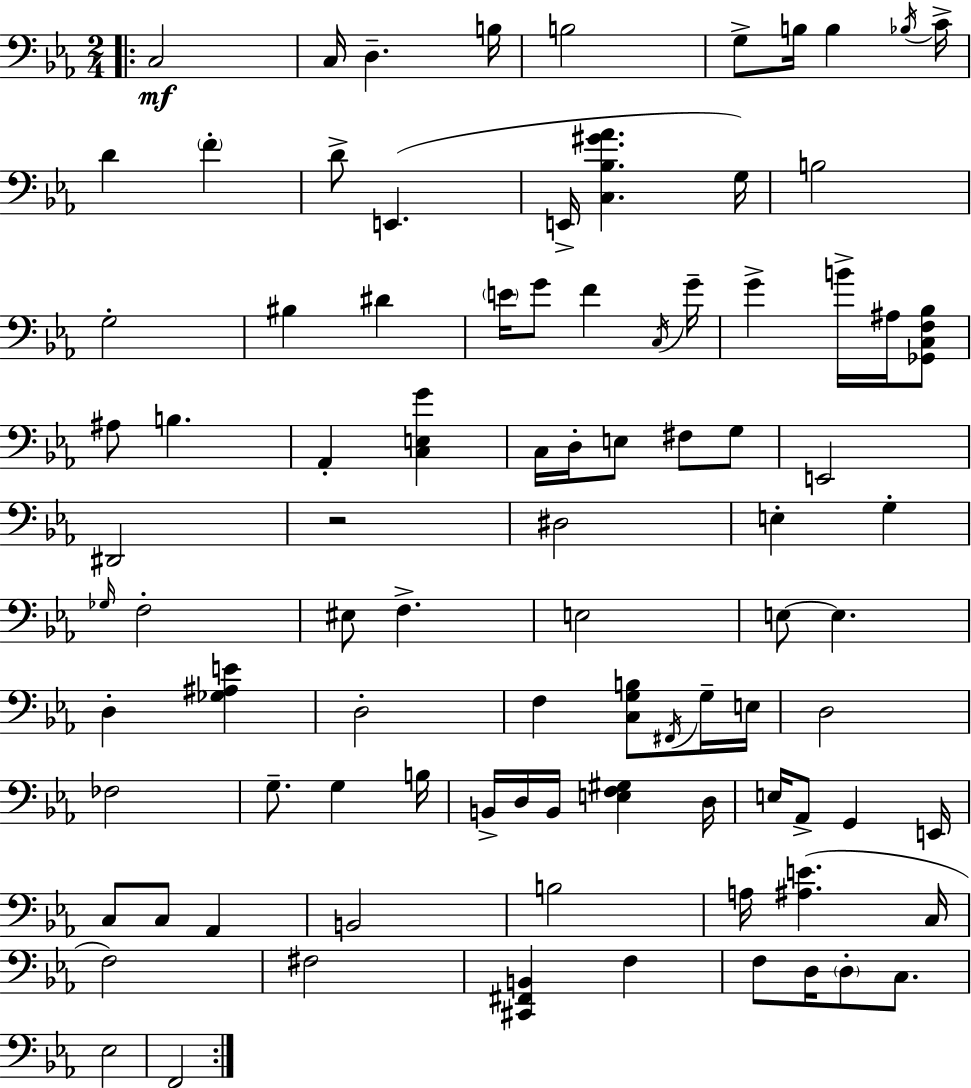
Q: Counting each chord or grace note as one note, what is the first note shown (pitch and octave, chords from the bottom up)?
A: C3